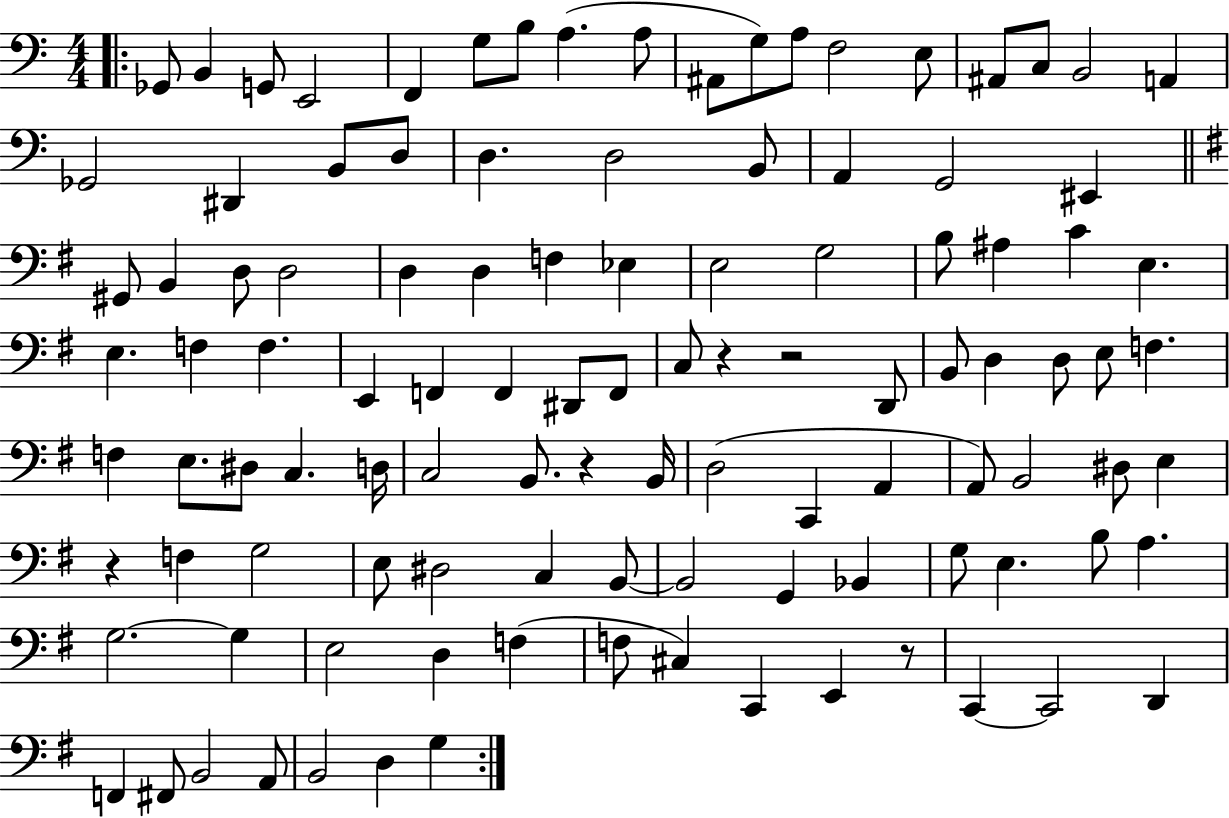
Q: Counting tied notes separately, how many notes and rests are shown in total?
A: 109